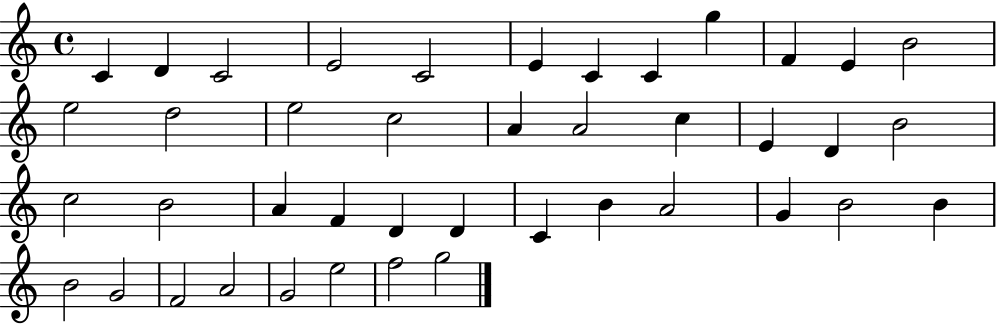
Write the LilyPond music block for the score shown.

{
  \clef treble
  \time 4/4
  \defaultTimeSignature
  \key c \major
  c'4 d'4 c'2 | e'2 c'2 | e'4 c'4 c'4 g''4 | f'4 e'4 b'2 | \break e''2 d''2 | e''2 c''2 | a'4 a'2 c''4 | e'4 d'4 b'2 | \break c''2 b'2 | a'4 f'4 d'4 d'4 | c'4 b'4 a'2 | g'4 b'2 b'4 | \break b'2 g'2 | f'2 a'2 | g'2 e''2 | f''2 g''2 | \break \bar "|."
}